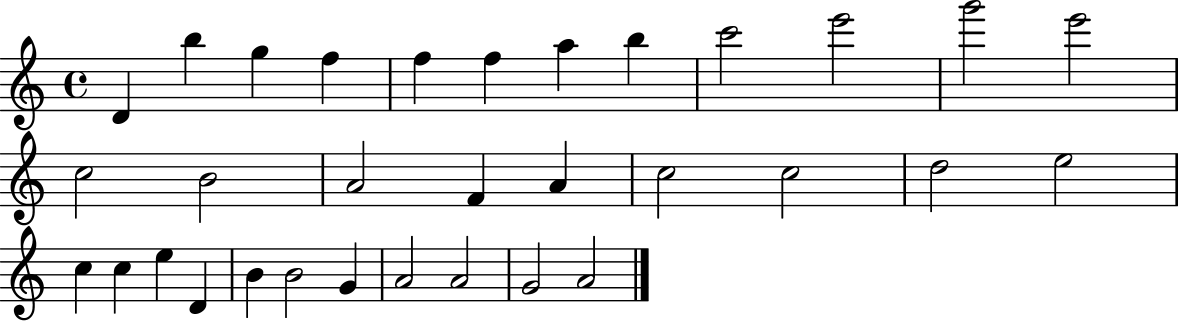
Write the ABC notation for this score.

X:1
T:
M:C
L:1/8
K:C
D2 b2 g2 f2 | f2 f2 a2 b2 | c'4 e'4 | g'4 e'4 |
c4 B4 | A4 F2 A2 | c4 c4 | d4 e4 |
c2 c2 e2 D2 | B2 B4 G2 | A4 A4 | G4 A4 |]